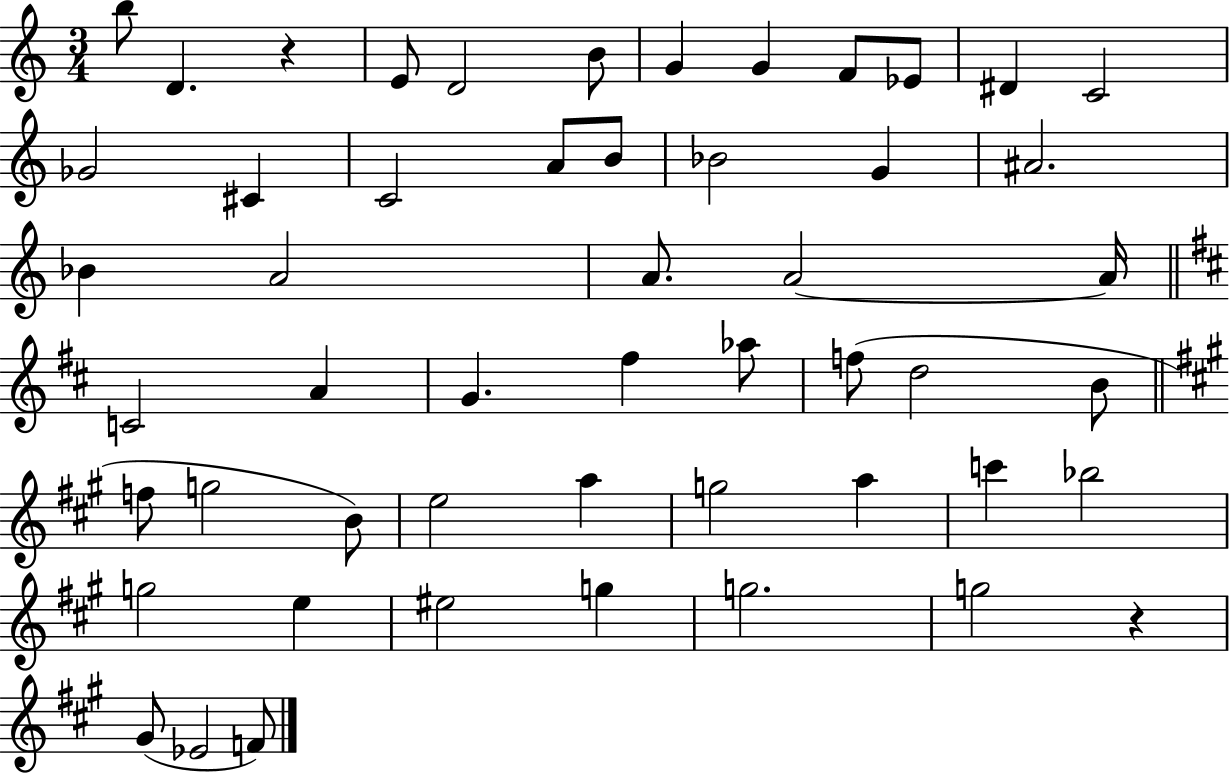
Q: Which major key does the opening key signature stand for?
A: C major